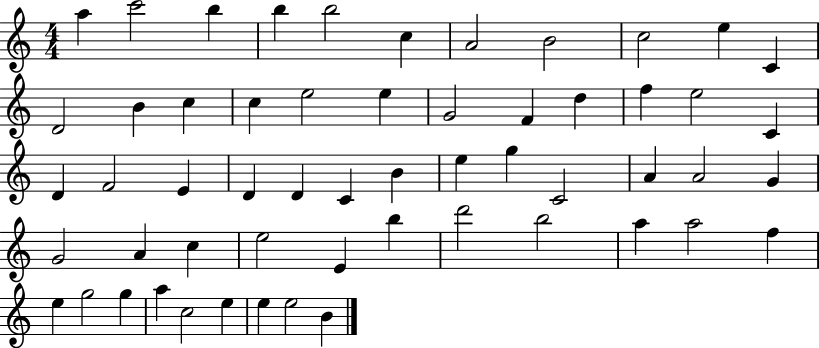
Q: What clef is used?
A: treble